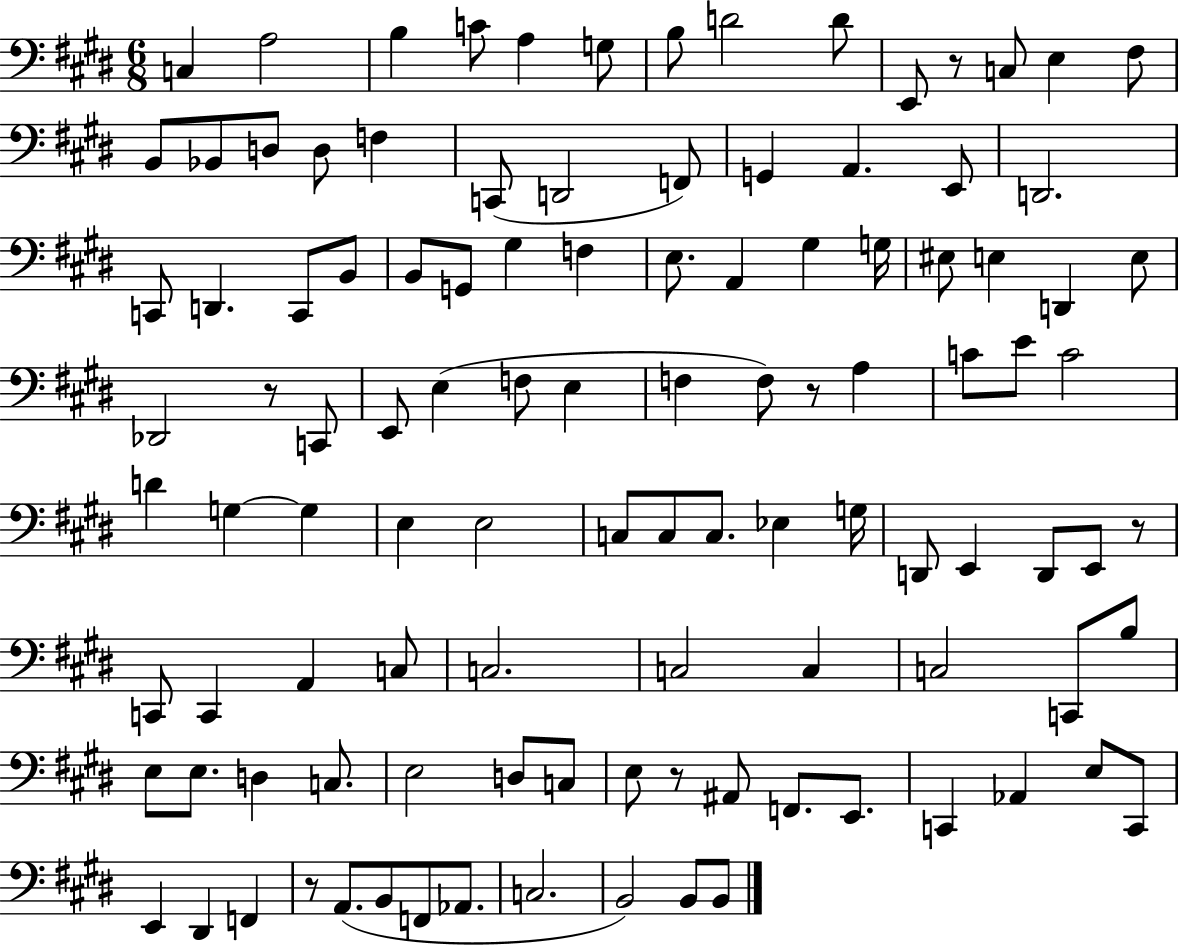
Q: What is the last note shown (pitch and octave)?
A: B2